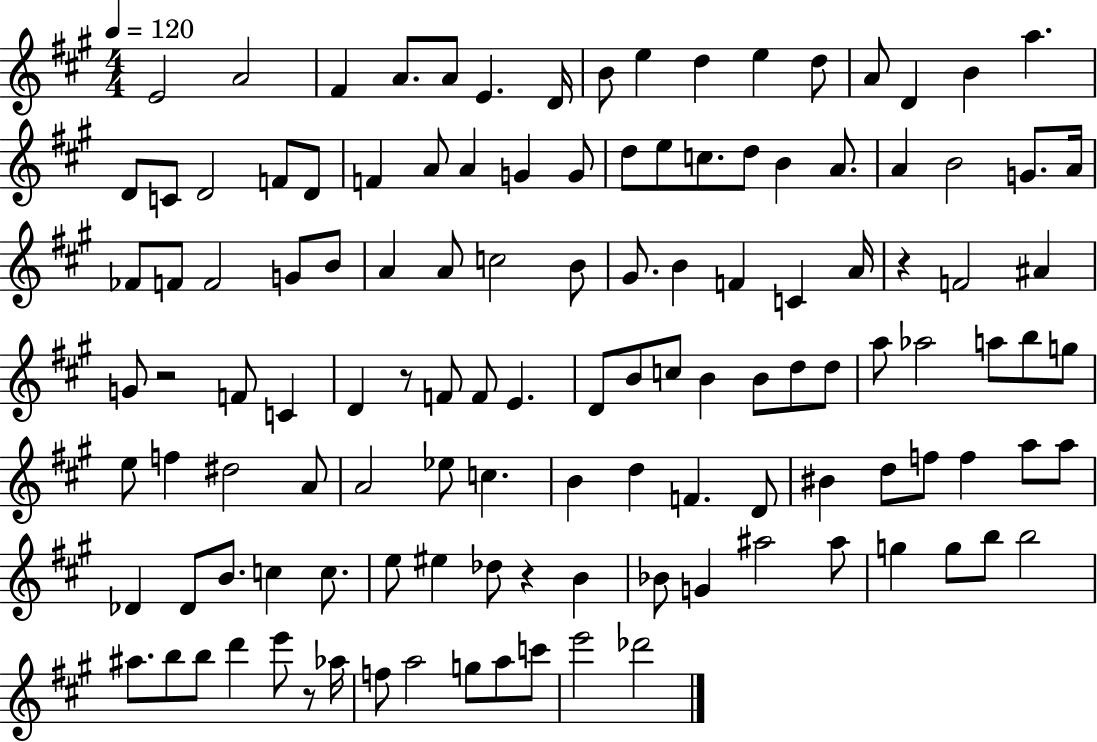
{
  \clef treble
  \numericTimeSignature
  \time 4/4
  \key a \major
  \tempo 4 = 120
  e'2 a'2 | fis'4 a'8. a'8 e'4. d'16 | b'8 e''4 d''4 e''4 d''8 | a'8 d'4 b'4 a''4. | \break d'8 c'8 d'2 f'8 d'8 | f'4 a'8 a'4 g'4 g'8 | d''8 e''8 c''8. d''8 b'4 a'8. | a'4 b'2 g'8. a'16 | \break fes'8 f'8 f'2 g'8 b'8 | a'4 a'8 c''2 b'8 | gis'8. b'4 f'4 c'4 a'16 | r4 f'2 ais'4 | \break g'8 r2 f'8 c'4 | d'4 r8 f'8 f'8 e'4. | d'8 b'8 c''8 b'4 b'8 d''8 d''8 | a''8 aes''2 a''8 b''8 g''8 | \break e''8 f''4 dis''2 a'8 | a'2 ees''8 c''4. | b'4 d''4 f'4. d'8 | bis'4 d''8 f''8 f''4 a''8 a''8 | \break des'4 des'8 b'8. c''4 c''8. | e''8 eis''4 des''8 r4 b'4 | bes'8 g'4 ais''2 ais''8 | g''4 g''8 b''8 b''2 | \break ais''8. b''8 b''8 d'''4 e'''8 r8 aes''16 | f''8 a''2 g''8 a''8 c'''8 | e'''2 des'''2 | \bar "|."
}